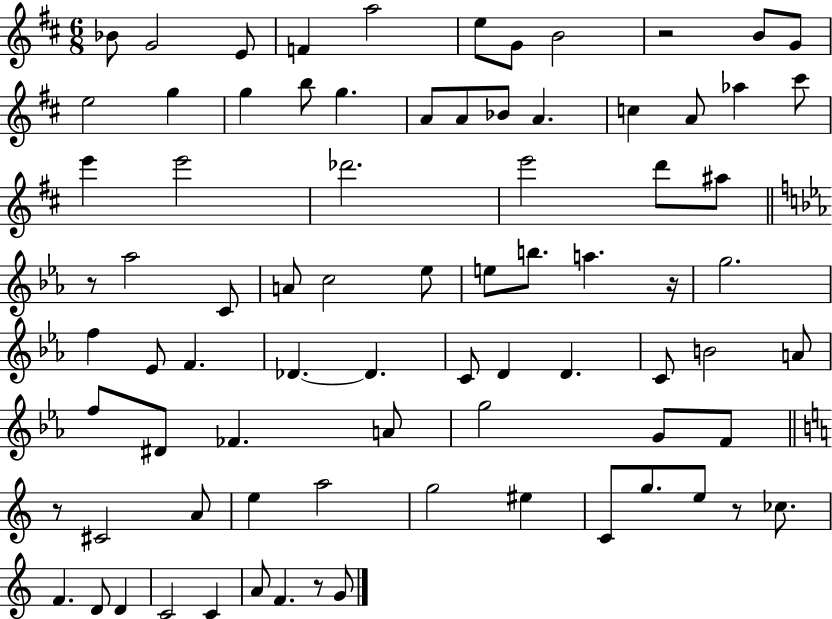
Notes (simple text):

Bb4/e G4/h E4/e F4/q A5/h E5/e G4/e B4/h R/h B4/e G4/e E5/h G5/q G5/q B5/e G5/q. A4/e A4/e Bb4/e A4/q. C5/q A4/e Ab5/q C#6/e E6/q E6/h Db6/h. E6/h D6/e A#5/e R/e Ab5/h C4/e A4/e C5/h Eb5/e E5/e B5/e. A5/q. R/s G5/h. F5/q Eb4/e F4/q. Db4/q. Db4/q. C4/e D4/q D4/q. C4/e B4/h A4/e F5/e D#4/e Fb4/q. A4/e G5/h G4/e F4/e R/e C#4/h A4/e E5/q A5/h G5/h E#5/q C4/e G5/e. E5/e R/e Cb5/e. F4/q. D4/e D4/q C4/h C4/q A4/e F4/q. R/e G4/e